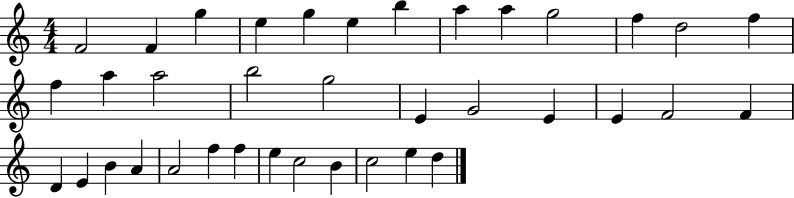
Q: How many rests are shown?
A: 0